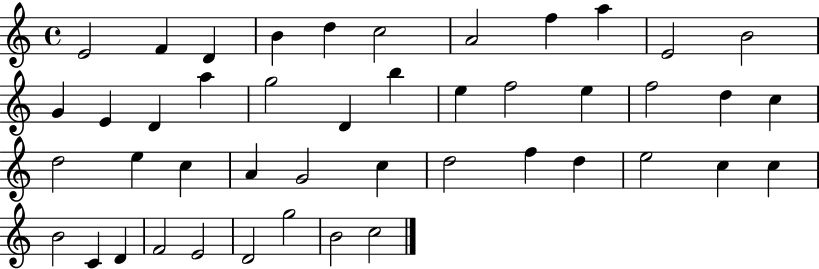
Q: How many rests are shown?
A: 0